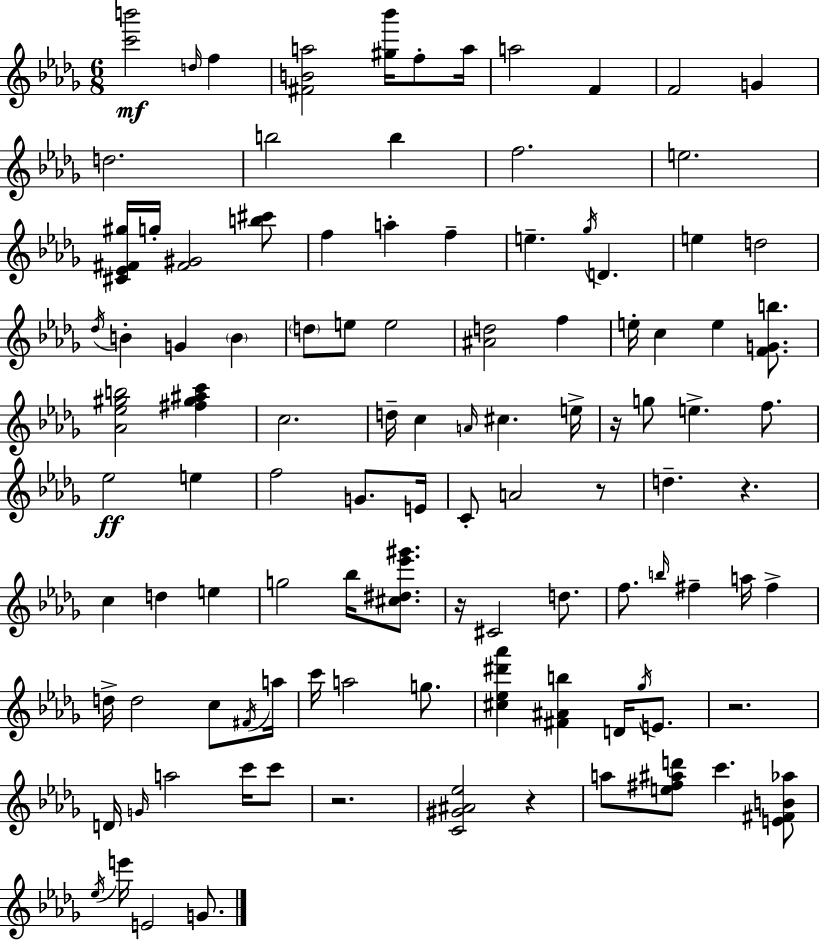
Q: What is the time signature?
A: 6/8